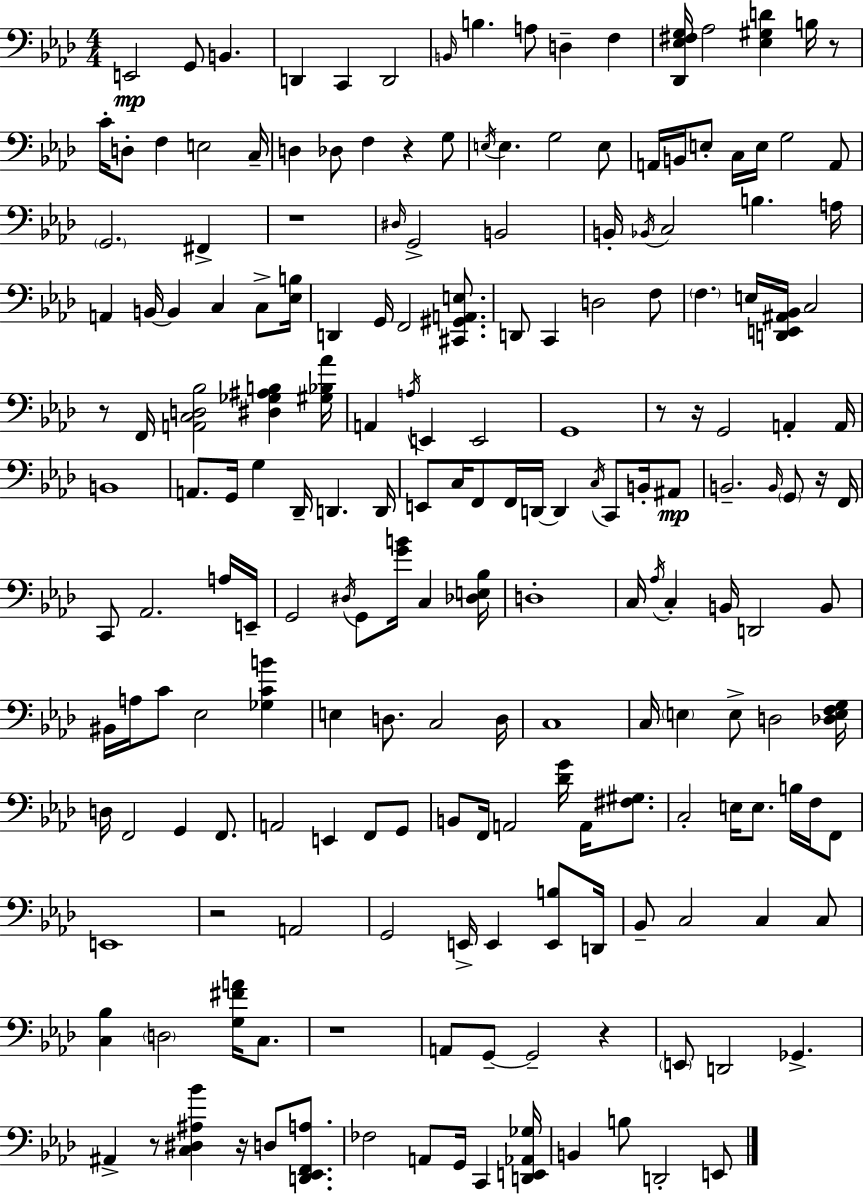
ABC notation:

X:1
T:
M:4/4
L:1/8
K:Fm clef=bass
!mp!=E,,4 G,, =B,,3 | =D,,2 C,,2 =D,,4 | {=B,,/2} =B,3 =A, !tenuto!=D,2 F,2 | [D,,E,^F,G,]/2 A,4 [E,^G,=D]2 =B,/2 z |
.C/2 .=D, F,2 =E,4 !tenuto!C,/2 | =D,2 _D, F,2 z2 G, | {/=E,/2} =E,3 G,4 =E, | =A,,/2 =B,,/2 .=E, C,/2 =E,/2 G,4 =A,, |
G,,6 !accent!^F,,2 | z8 | {^D,/2} !accent!G,,4 =B,,4 | .=B,,/2 {/_B,,/2} C,4 =B,3 =A,/2 |
=A,,2 =B,,/2- =B,,2 C,2 !accent!C, [E,=B,]/2 | =D,,2 G,,/2 F,,4 [^C,,^G,,=A,,=E,]3/2 | =D,, C,,2 =D,4 F, | F,3 =E,/2 [=D,,=E,,^A,,B,,]/2 C,4 |
z F,,/2 [=A,,C,=D,B,]4 [^D,_G,^A,=B,]2 [^G,_B,_A]/2 | =A,,2 {/=A,/2} =E,,2 =E,,4 | G,,8 | z z/2 G,,4 .=A,,2 =A,,/2 |
=B,,8 | =A,,3/2 G,,/2 G,2 !tenuto!D,,/2 =D,,3 =D,,/2 | =E,, C,/2 F,, F,,/2 =D,,/2- =D,,2 {/C,/2} C,, .=B,,/2 !mp!^A,, | !tenuto!=B,,6 {=B,,/2} G,, z/2 F,,/2 |
C,, A,,6 =A,/2 !tenuto!=E,,/2 | G,,4 {/^D,/2} G,, [G=B]/2 C,2 [_D,=E,_B,]/2 | .=D,8 | C,/2 {/A,/2} .C,2 =B,,/2 =D,,4 =B,, |
^B,,/2 =A,/2 C E,4 [_G,C=B]2 | =E,2 =D,3/2 C,4 =D,/2 | C,8 | C,/2 =E,2 !accent!=E, =D,4 [_D,=E,F,G,]/2 |
=D,/2 F,,4 G,,2 F,,3/2 | =A,,4 =E,,2 F,, G,, | =B,, F,,/2 =A,,4 [DG]/2 =A,,/2 [^F,^G,]3/2 | .C,4 =E,/2 =E,3/2 =B,/2 F,/2 F,, |
=E,,8 | z4 =A,,4 | G,,4 !accent!=E,,/2 =E,,2 [=E,,=B,] =D,,/2 | !tenuto!B,, C,4 C,2 C, |
[C,B,]2 =D,4 [G,^F=A]/2 C,3/2 | z8 | =A,, !tenuto!G,,- !tenuto!G,,4 z2 | =E,, =D,,4 !accent!_G,,3 |
!accent!^A,,2 z [C,^D,^A,B]2 z/2 =D, [=D,,E,,F,,=A,]3/2 | _F,4 =A,, G,,/2 C,,2 [=D,,=E,,_A,,_G,]/2 | =B,,2 =B, .=D,,4 =E,, |]